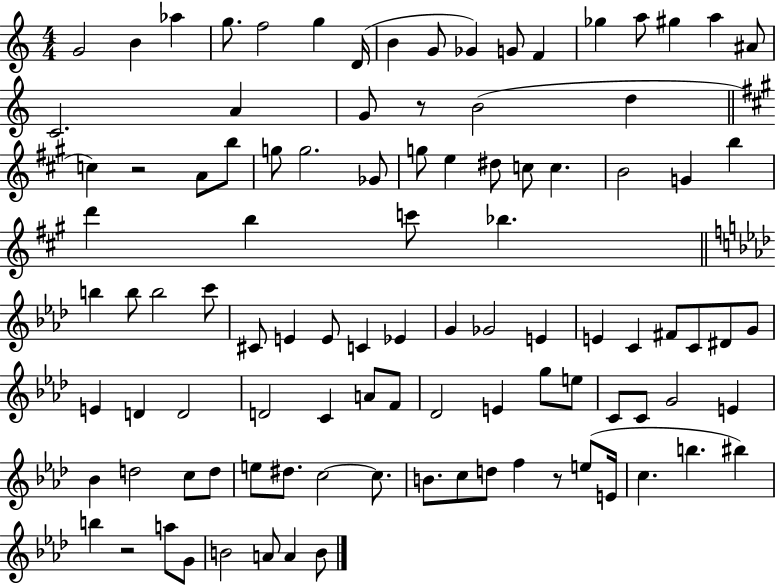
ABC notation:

X:1
T:
M:4/4
L:1/8
K:C
G4 B2 _a2 | g3/2 f4 g2 (D/2 | B2 G _G2) =G F2 | _g2 a ^g2 a2 ^A |
C6 A2 | G z (B4 d2 ||
K:A
=c2) z4 A b | =g =g6 _G | =g e2 ^d =c =c3 | B4 =G2 b2 |
d'2 b2 =c' _b3 ||
K:Fm
=b2 =b =b4 c' | ^C =E2 =E =C2 _E2 | G2 _G4 =E2 | =E2 C2 ^F C ^D G |
=E2 =D2 =D4 | =D4 C2 =A F | D4 =E2 g =e | C C G4 =E2 |
B2 =d4 c =d | =e ^d3/2 c4- c3/2 | =B3/2 c =d f2 z (=e =E/2 | c3 =b3 ^b2) |
=b2 z4 =a G | =B4 =A =A2 =B |]